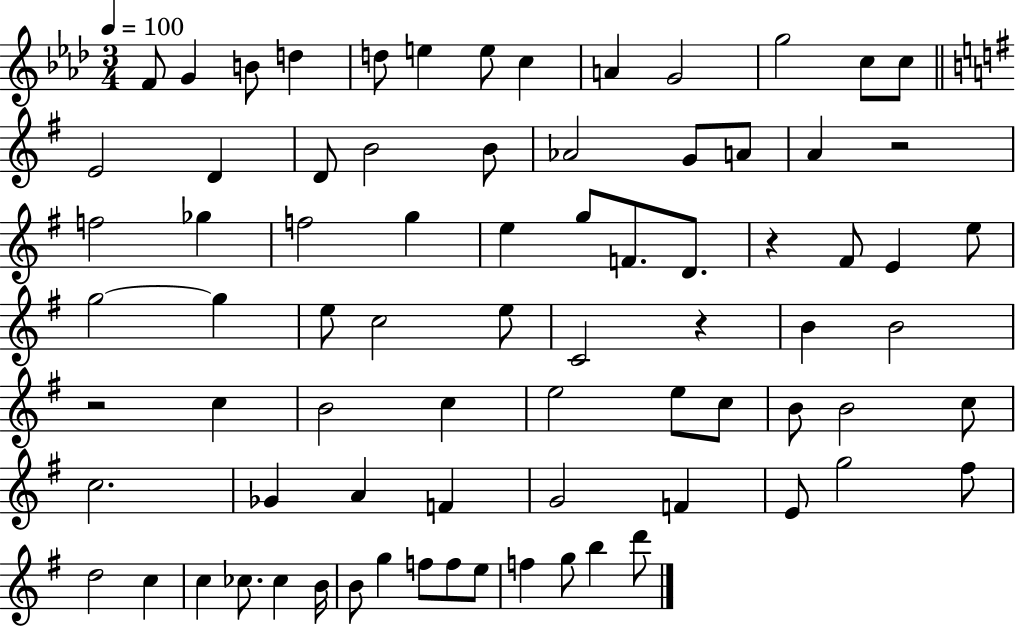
F4/e G4/q B4/e D5/q D5/e E5/q E5/e C5/q A4/q G4/h G5/h C5/e C5/e E4/h D4/q D4/e B4/h B4/e Ab4/h G4/e A4/e A4/q R/h F5/h Gb5/q F5/h G5/q E5/q G5/e F4/e. D4/e. R/q F#4/e E4/q E5/e G5/h G5/q E5/e C5/h E5/e C4/h R/q B4/q B4/h R/h C5/q B4/h C5/q E5/h E5/e C5/e B4/e B4/h C5/e C5/h. Gb4/q A4/q F4/q G4/h F4/q E4/e G5/h F#5/e D5/h C5/q C5/q Cb5/e. Cb5/q B4/s B4/e G5/q F5/e F5/e E5/e F5/q G5/e B5/q D6/e